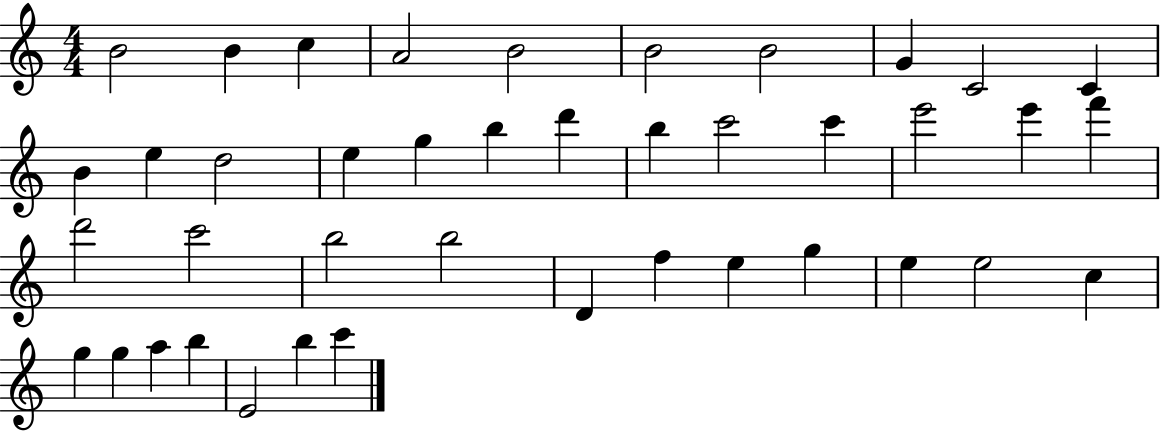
{
  \clef treble
  \numericTimeSignature
  \time 4/4
  \key c \major
  b'2 b'4 c''4 | a'2 b'2 | b'2 b'2 | g'4 c'2 c'4 | \break b'4 e''4 d''2 | e''4 g''4 b''4 d'''4 | b''4 c'''2 c'''4 | e'''2 e'''4 f'''4 | \break d'''2 c'''2 | b''2 b''2 | d'4 f''4 e''4 g''4 | e''4 e''2 c''4 | \break g''4 g''4 a''4 b''4 | e'2 b''4 c'''4 | \bar "|."
}